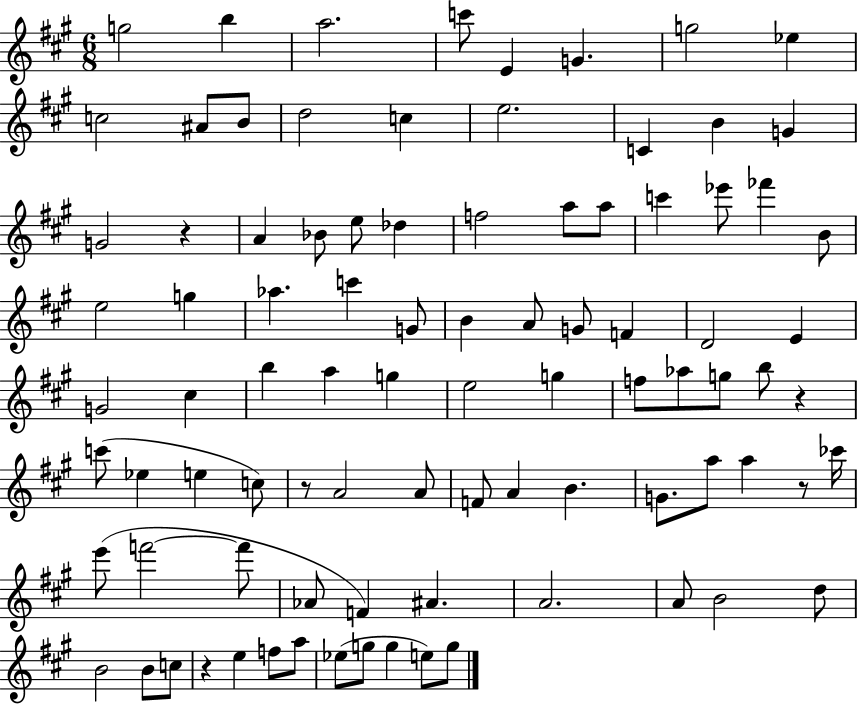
X:1
T:
M:6/8
L:1/8
K:A
=g4 b2 | a6 | =c' E2 =G3 | =g4 _e2 |
=c4 ^A B | d4 =c2 | e6 | =C2 B2 =G2 |
=G4 z2 | A2 _B e _d2 | =f4 a a | =c'2 _e' _f'2 B |
e4 =g2 | _a3 =c'2 =G | B2 A =G =F2 | D4 E2 |
=G4 c2 | b2 a2 =g2 | e4 =g2 | =f _a =g b z2 |
(=c' _e2 =e2 =c) | z A4 A | =F A2 B3 | =G3/2 a a2 z _c'/2 |
(e' =f'4- =f' | _A =F2) ^A3 | A6 | A B4 d |
B4 B =c | z2 e2 =f a | (_e =g =g2 =e) =g |]